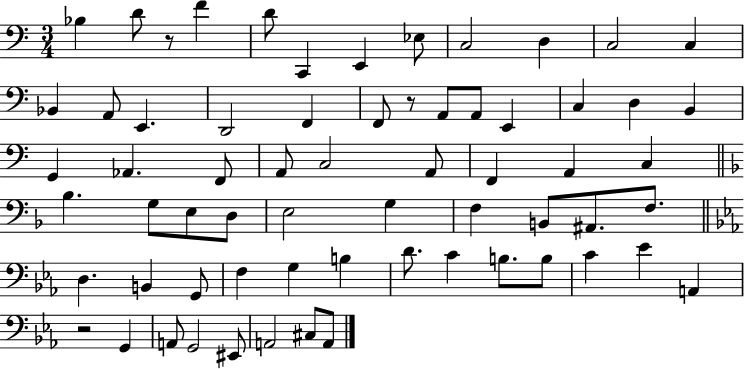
X:1
T:
M:3/4
L:1/8
K:C clef=bass
_B,2 D z F2 | D C,,2 E,,2 _E, | C,4 D,2 | C,4 C,2 |
_B,,2 A,, E,,3 | D,,4 F,,2 | F,, z A,, A,, E,,2 | C,2 D,2 B,,2 |
G,,2 _A,,3 F,, | A,, C,4 A,, | F,,2 A,,2 C,2 ||
K:F clef=bass
B,3 G, E, D, | E,4 G,2 | F,2 =B,, ^A,,3/2 F,3/2 ||
K:Eb clef=bass
D,3 =B,,2 G,, | F,2 G,2 =B,2 | D3/2 C2 =B,3/2 =B, | C2 E2 =A,,2 |
z4 G,,2 | =A,, G,,4 ^E,, | =A,,4 ^C, =A,, |]